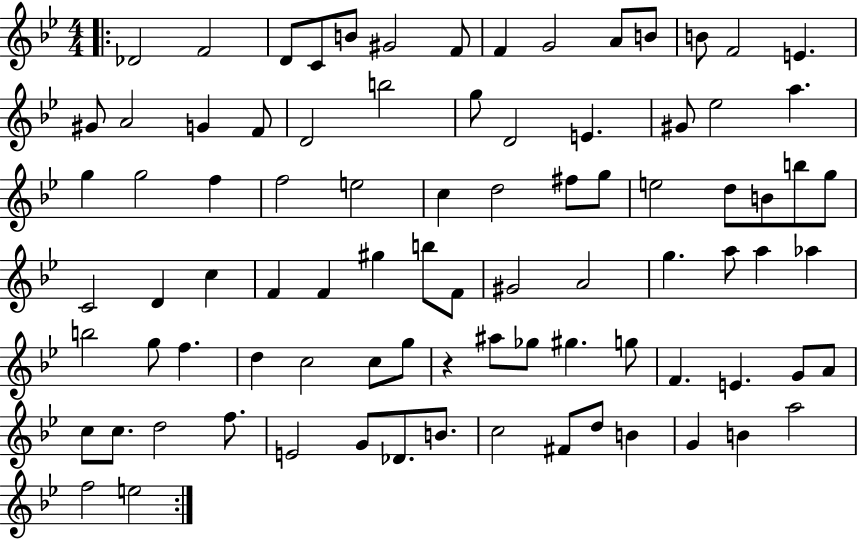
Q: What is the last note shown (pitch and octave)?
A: E5